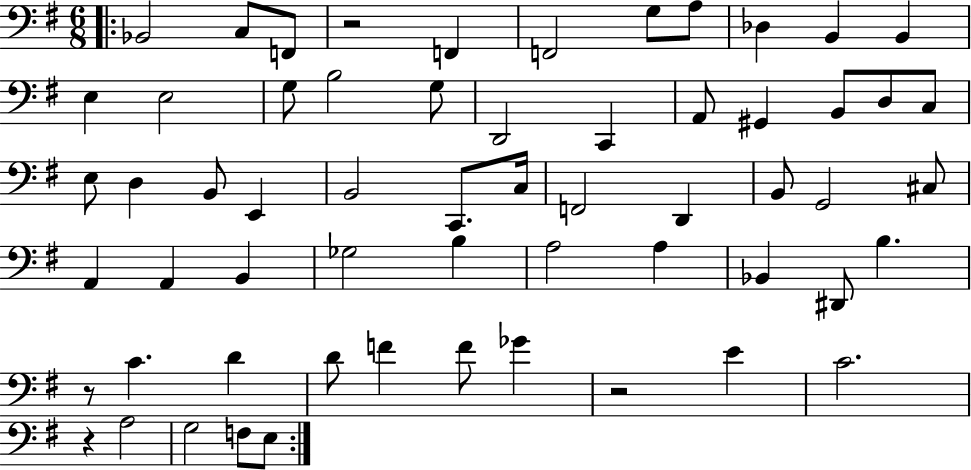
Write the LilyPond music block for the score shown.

{
  \clef bass
  \numericTimeSignature
  \time 6/8
  \key g \major
  \repeat volta 2 { \bar ".|:" bes,2 c8 f,8 | r2 f,4 | f,2 g8 a8 | des4 b,4 b,4 | \break e4 e2 | g8 b2 g8 | d,2 c,4 | a,8 gis,4 b,8 d8 c8 | \break e8 d4 b,8 e,4 | b,2 c,8. c16 | f,2 d,4 | b,8 g,2 cis8 | \break a,4 a,4 b,4 | ges2 b4 | a2 a4 | bes,4 dis,8 b4. | \break r8 c'4. d'4 | d'8 f'4 f'8 ges'4 | r2 e'4 | c'2. | \break r4 a2 | g2 f8 e8 | }
}